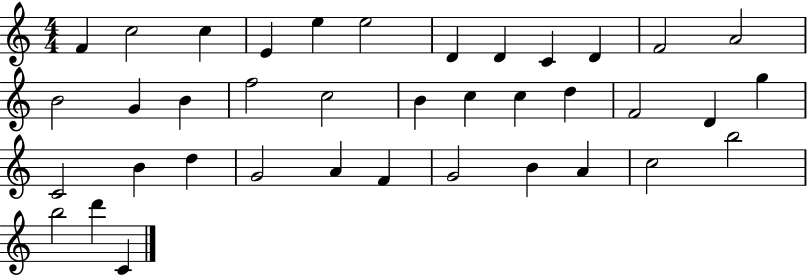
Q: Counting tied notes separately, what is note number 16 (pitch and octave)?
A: F5